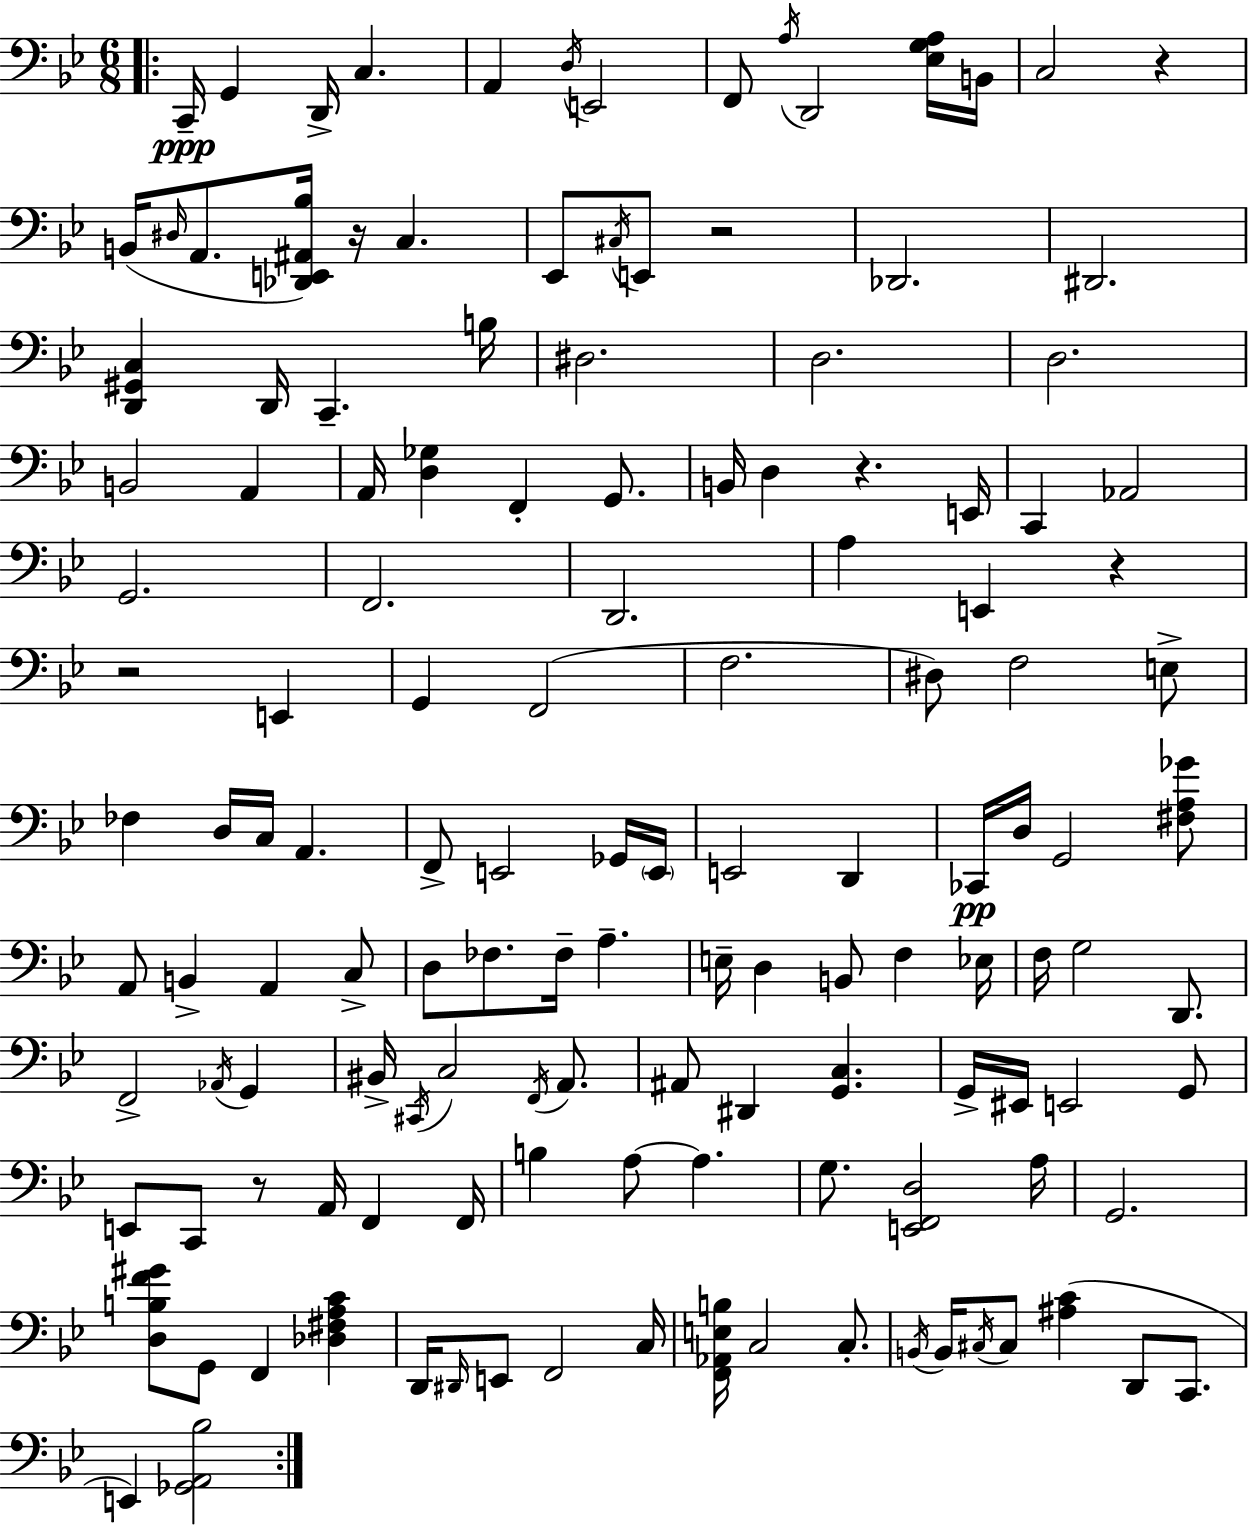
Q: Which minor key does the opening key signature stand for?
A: G minor